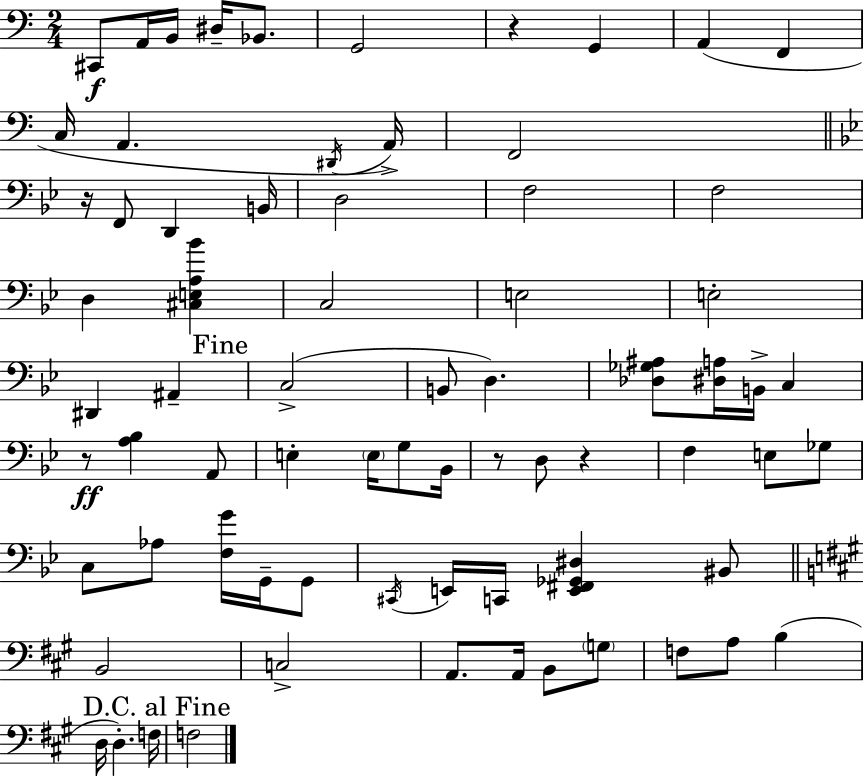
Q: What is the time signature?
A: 2/4